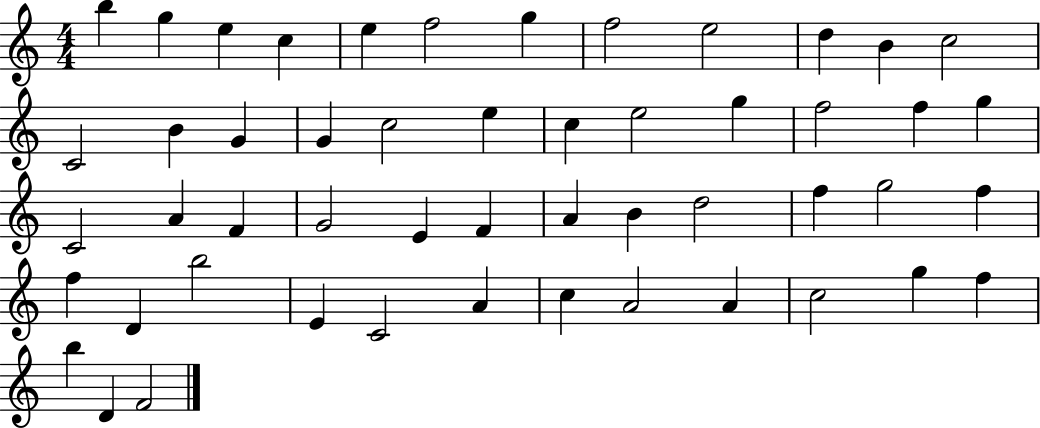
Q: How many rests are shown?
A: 0